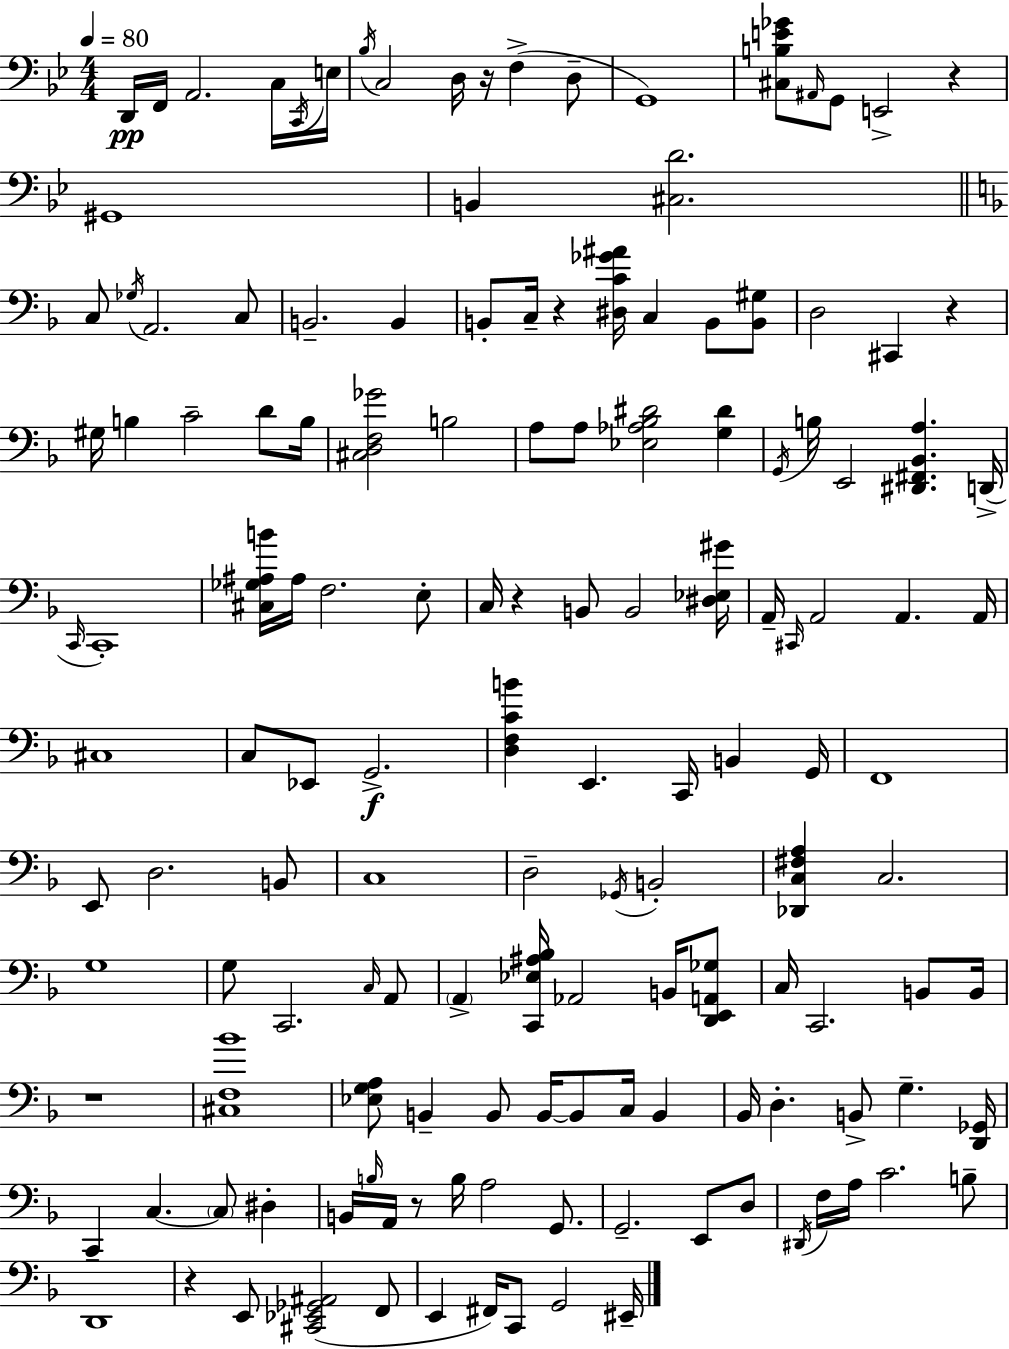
{
  \clef bass
  \numericTimeSignature
  \time 4/4
  \key g \minor
  \tempo 4 = 80
  d,16\pp f,16 a,2. c16 \acciaccatura { c,16 } e16 | \acciaccatura { bes16 } c2 d16 r16 f4->( d8-- | g,1) | <cis b e' ges'>8 \grace { ais,16 } g,8 e,2-> r4 | \break gis,1 | b,4 <cis d'>2. | \bar "||" \break \key f \major c8 \acciaccatura { ges16 } a,2. c8 | b,2.-- b,4 | b,8-. c16-- r4 <dis c' ges' ais'>16 c4 b,8 <b, gis>8 | d2 cis,4 r4 | \break gis16 b4 c'2-- d'8 b16 | <cis d f ges'>2 b2 | a8 a8 <ees aes bes dis'>2 <g dis'>4 | \acciaccatura { g,16 } b16 e,2 <dis, fis, bes, a>4. d,16->( | \break \grace { c,16 } c,1-.) | <cis ges ais b'>16 ais16 f2. e8-. | c16 r4 b,8 b,2 <dis ees gis'>16 | a,16-- \grace { cis,16 } a,2 a,4. a,16 | \break cis1 | c8 ees,8 g,2.->\f | <d f c' b'>4 e,4. c,16 b,4 g,16 | f,1 | \break e,8 d2. b,8 | c1 | d2-- \acciaccatura { ges,16 } b,2-. | <des, c fis a>4 c2. | \break g1 | g8 c,2. \grace { c16 } a,8 | \parenthesize a,4-> <c, ees ais bes>16 aes,2 b,16 <d, e, a, ges>8 | c16 c,2. b,8 b,16 | \break r1 | <cis f bes'>1 | <ees g a>8 b,4-- b,8 b,16~ b,8 c16 b,4 | bes,16 d4.-. b,8-> g4.-- <d, ges,>16 | \break c,4-- c4.~ \parenthesize c8 dis4-. | b,16 \grace { b16 } a,16 r8 b16 a2 g,8. | g,2.-- e,8 d8 | \acciaccatura { dis,16 } f16 a16 c'2. b8-- | \break d,1 | r4 e,8 <cis, ees, ges, ais,>2( f,8 | e,4 fis,16) c,8 g,2 eis,16-- | \bar "|."
}